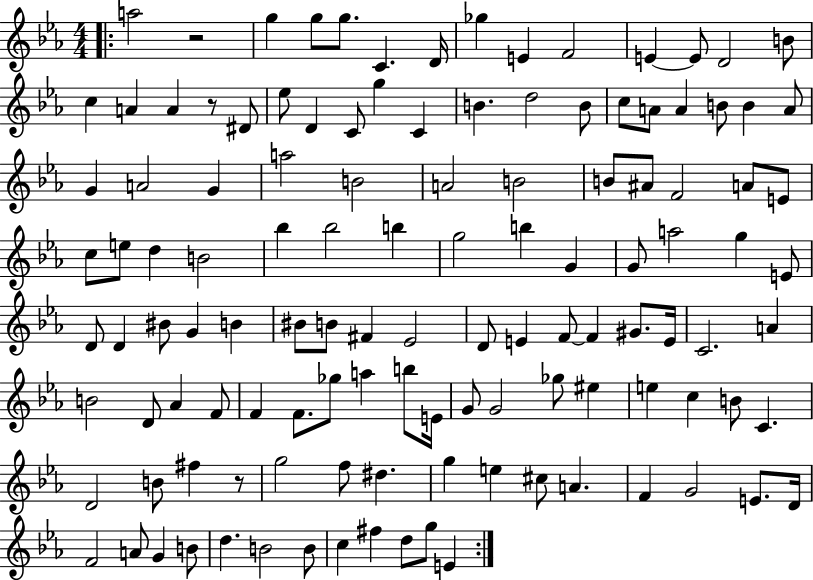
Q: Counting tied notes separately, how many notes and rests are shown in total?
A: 121